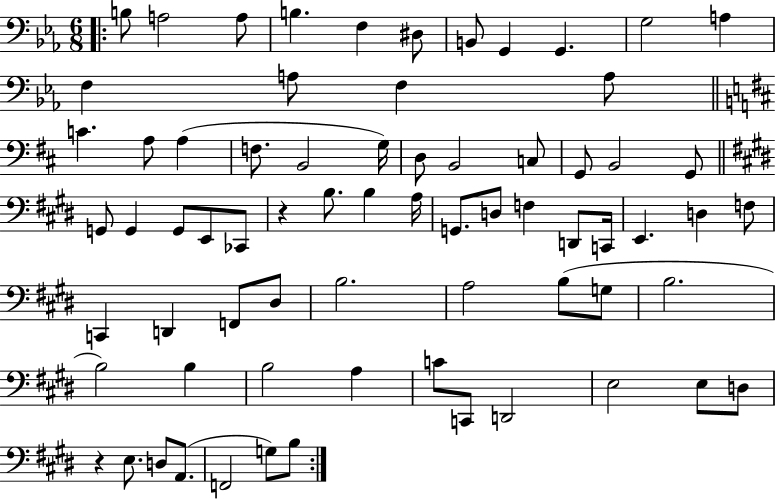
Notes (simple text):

B3/e A3/h A3/e B3/q. F3/q D#3/e B2/e G2/q G2/q. G3/h A3/q F3/q A3/e F3/q A3/e C4/q. A3/e A3/q F3/e. B2/h G3/s D3/e B2/h C3/e G2/e B2/h G2/e G2/e G2/q G2/e E2/e Cb2/e R/q B3/e. B3/q A3/s G2/e. D3/e F3/q D2/e C2/s E2/q. D3/q F3/e C2/q D2/q F2/e D#3/e B3/h. A3/h B3/e G3/e B3/h. B3/h B3/q B3/h A3/q C4/e C2/e D2/h E3/h E3/e D3/e R/q E3/e. D3/e A2/e. F2/h G3/e B3/e